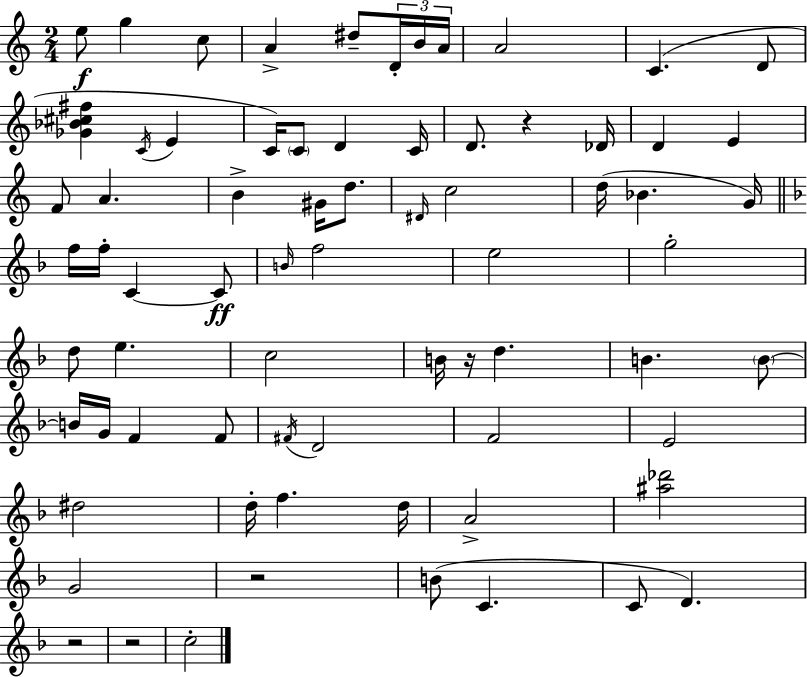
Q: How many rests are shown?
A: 5